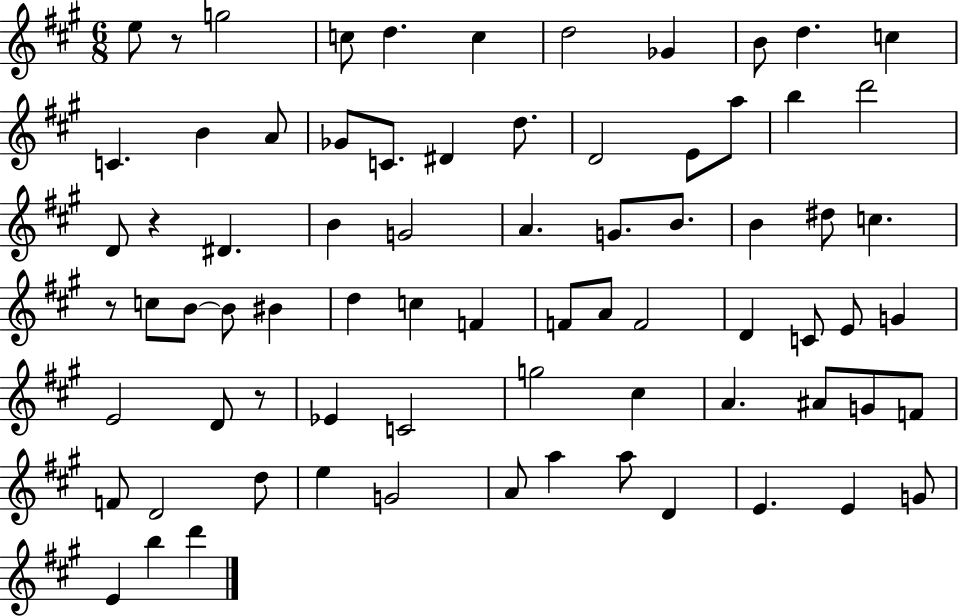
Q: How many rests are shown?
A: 4